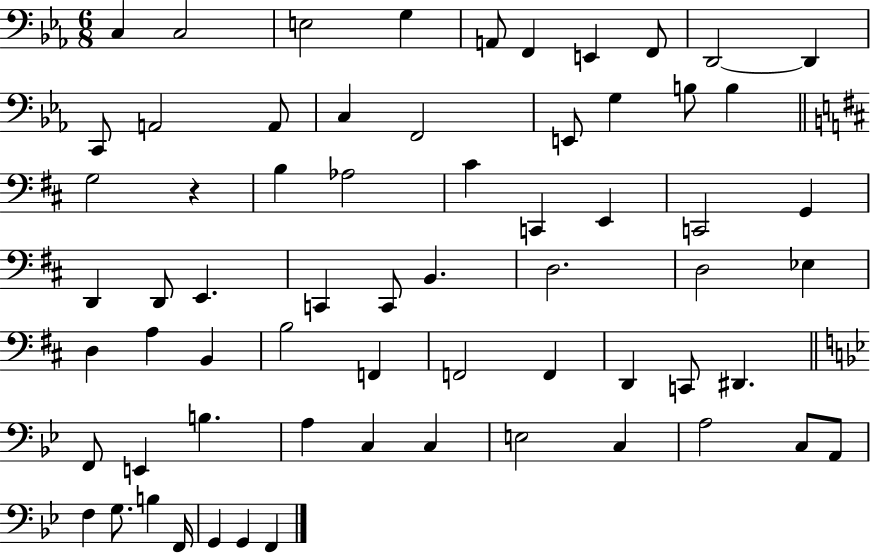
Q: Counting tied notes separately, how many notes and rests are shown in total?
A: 65